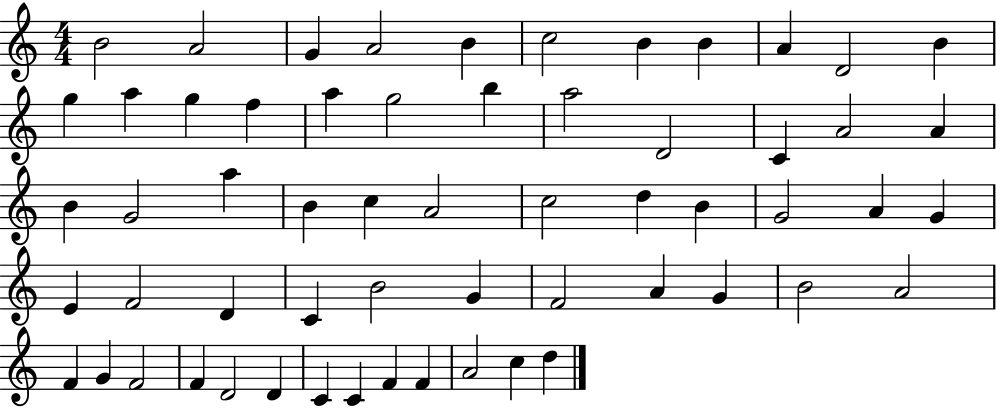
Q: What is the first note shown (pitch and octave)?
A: B4